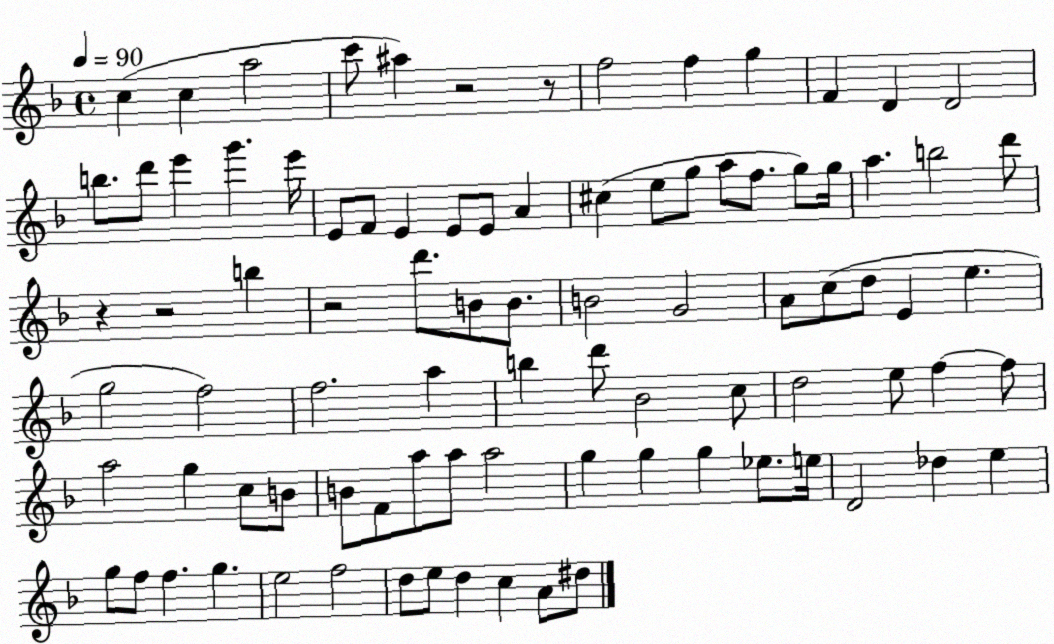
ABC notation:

X:1
T:
M:C
L:1/8
Q:1/4=90
K:F
(c2 c2 a4 | c' ^a2) z4 z | f4 f2 g2 | F2 D2 D4 |
=b3/2 d' e'2 g'3 e'/2 | E F E2 E E A2 | (^c2 e g a f3/2 g) g/2 | a3 =b4 d' |
z2 z4 =b2 | z4 d'3/2 =B =B3/2 | =B4 G4 | A (c d E2 e3 |
g4 f4) | f6 a2 | =b2 d' _B4 c | d4 e f2- f |
a4 g2 c =B | =B F a a a4 | g2 g2 g2 _e3/2 =e/2 | D4 _d2 e2 |
g f f3 g3 | e4 f4 | d e d2 c2 A ^d |]